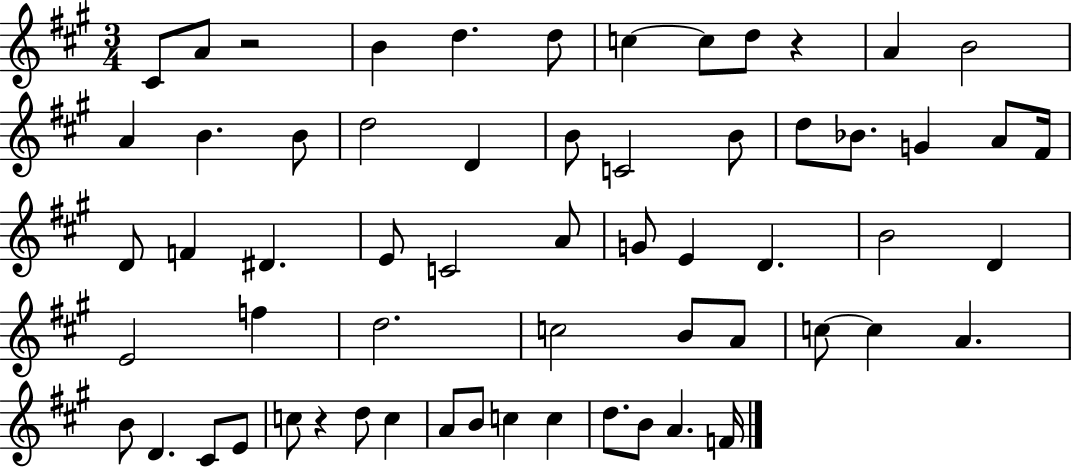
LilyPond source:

{
  \clef treble
  \numericTimeSignature
  \time 3/4
  \key a \major
  cis'8 a'8 r2 | b'4 d''4. d''8 | c''4~ c''8 d''8 r4 | a'4 b'2 | \break a'4 b'4. b'8 | d''2 d'4 | b'8 c'2 b'8 | d''8 bes'8. g'4 a'8 fis'16 | \break d'8 f'4 dis'4. | e'8 c'2 a'8 | g'8 e'4 d'4. | b'2 d'4 | \break e'2 f''4 | d''2. | c''2 b'8 a'8 | c''8~ c''4 a'4. | \break b'8 d'4. cis'8 e'8 | c''8 r4 d''8 c''4 | a'8 b'8 c''4 c''4 | d''8. b'8 a'4. f'16 | \break \bar "|."
}